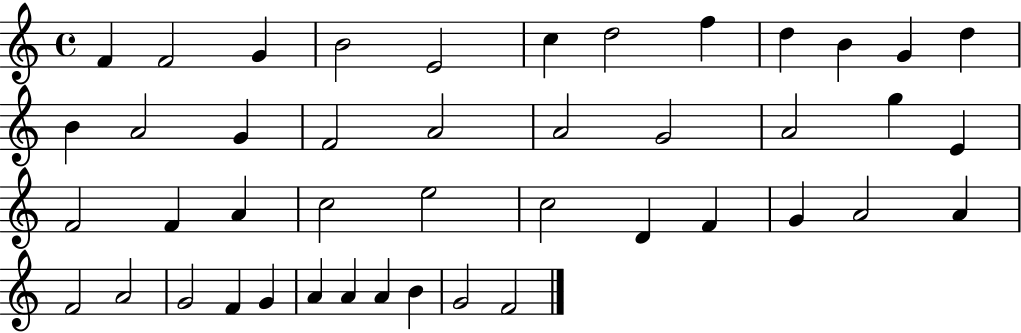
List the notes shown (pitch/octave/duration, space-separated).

F4/q F4/h G4/q B4/h E4/h C5/q D5/h F5/q D5/q B4/q G4/q D5/q B4/q A4/h G4/q F4/h A4/h A4/h G4/h A4/h G5/q E4/q F4/h F4/q A4/q C5/h E5/h C5/h D4/q F4/q G4/q A4/h A4/q F4/h A4/h G4/h F4/q G4/q A4/q A4/q A4/q B4/q G4/h F4/h